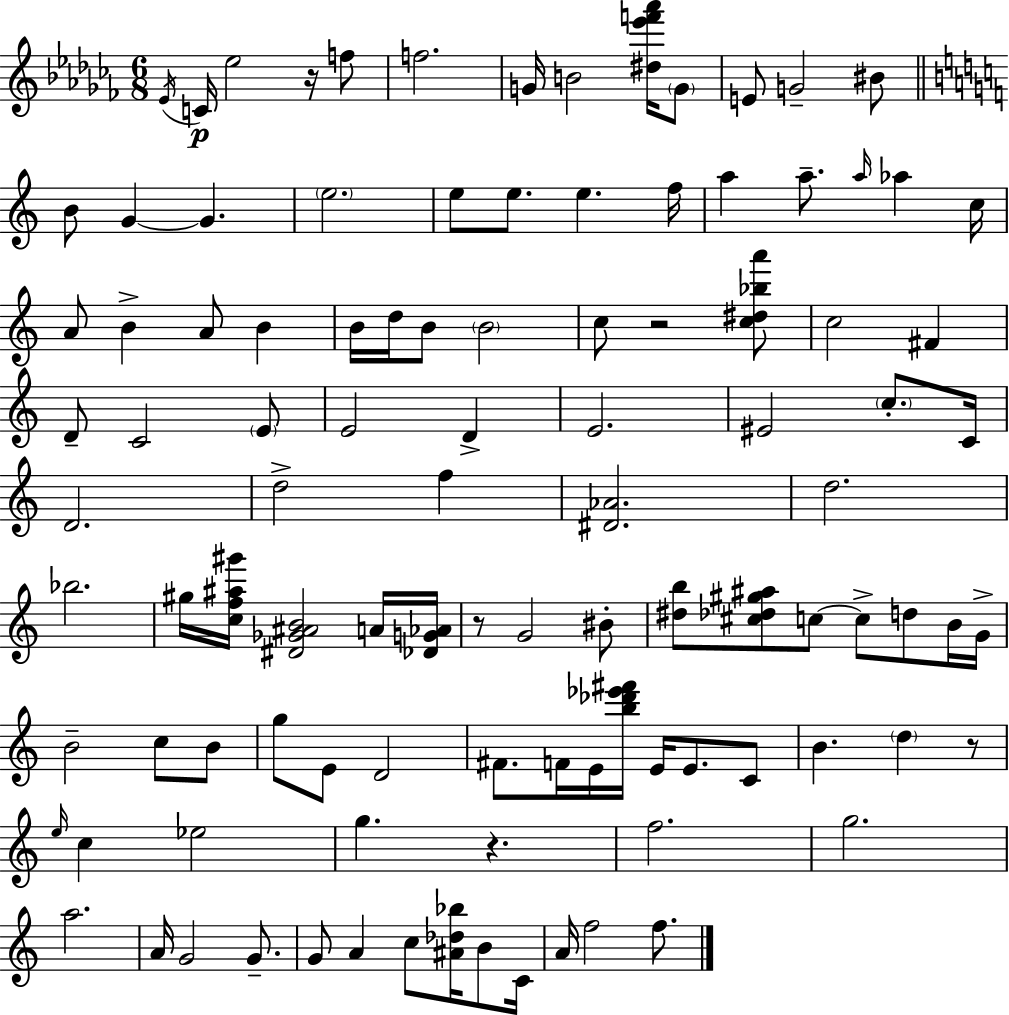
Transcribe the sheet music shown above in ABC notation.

X:1
T:
M:6/8
L:1/8
K:Abm
{/E/2} !p!=C/2 e4 z/2 =f | =f6 | =G/2 =B4 [^de'=f'a']/2 =G | =E !tenuto!=G4 ^B ||
K:Am
B G2- G3 | e6 | e e3/2 e3 f/2 | a2 !tenuto!a3/2 {a/2} _a2 c/2 |
A !accent!B2 A B2 | B/2 d/2 B B4 | c z4 [c^d_ba'] | c4 ^F2 |
!tenuto!D C4 E | E4 !accent!D2 | E6 | ^E4 .c3/2 C/2 |
D6 | !accent!d4 f2 | [^D_A]6 | d6 |
_b6 | ^g/2 [cf^a^g']/2 [^D_G^AB]4 =A/2 [_D=G_A]/2 | z G4 .^B | [^db] [^c_d^g^a] =c- !accent!=c =d B/2 !accent!=G/2 |
!tenuto!B4 c B | g E D4 | ^F3/2 =F/2 E/2 [b_d'_e'^f']/2 =E/2 =E3/2 C | B3 d2 z |
{e/2} c2 _e4 | g3 z3 | f6 | g6 |
a6 | A/2 G4 !tenuto!G3/2 | G A2 c [^A_d_b]/2 =B C/2 | A/2 f4 f3/2 |]